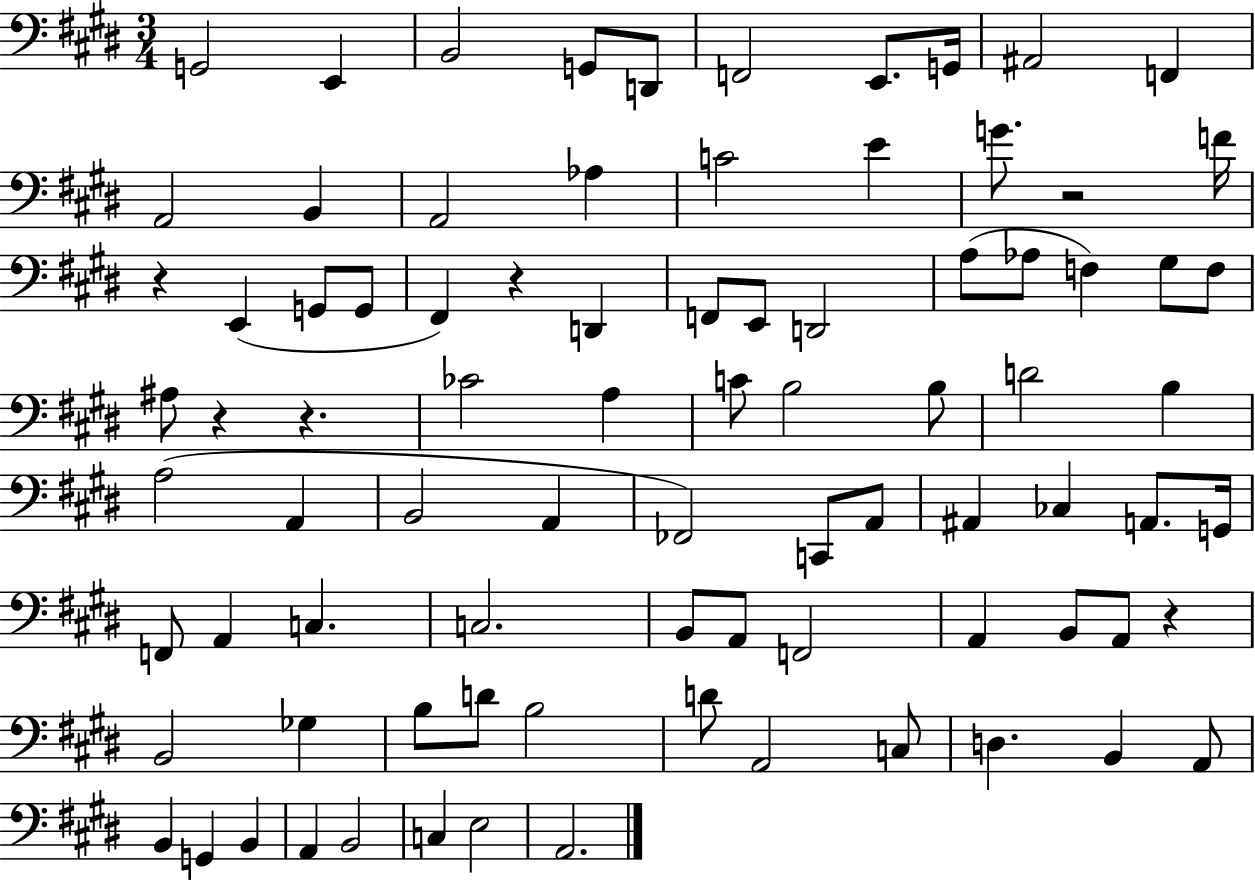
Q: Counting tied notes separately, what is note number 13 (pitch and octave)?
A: A2